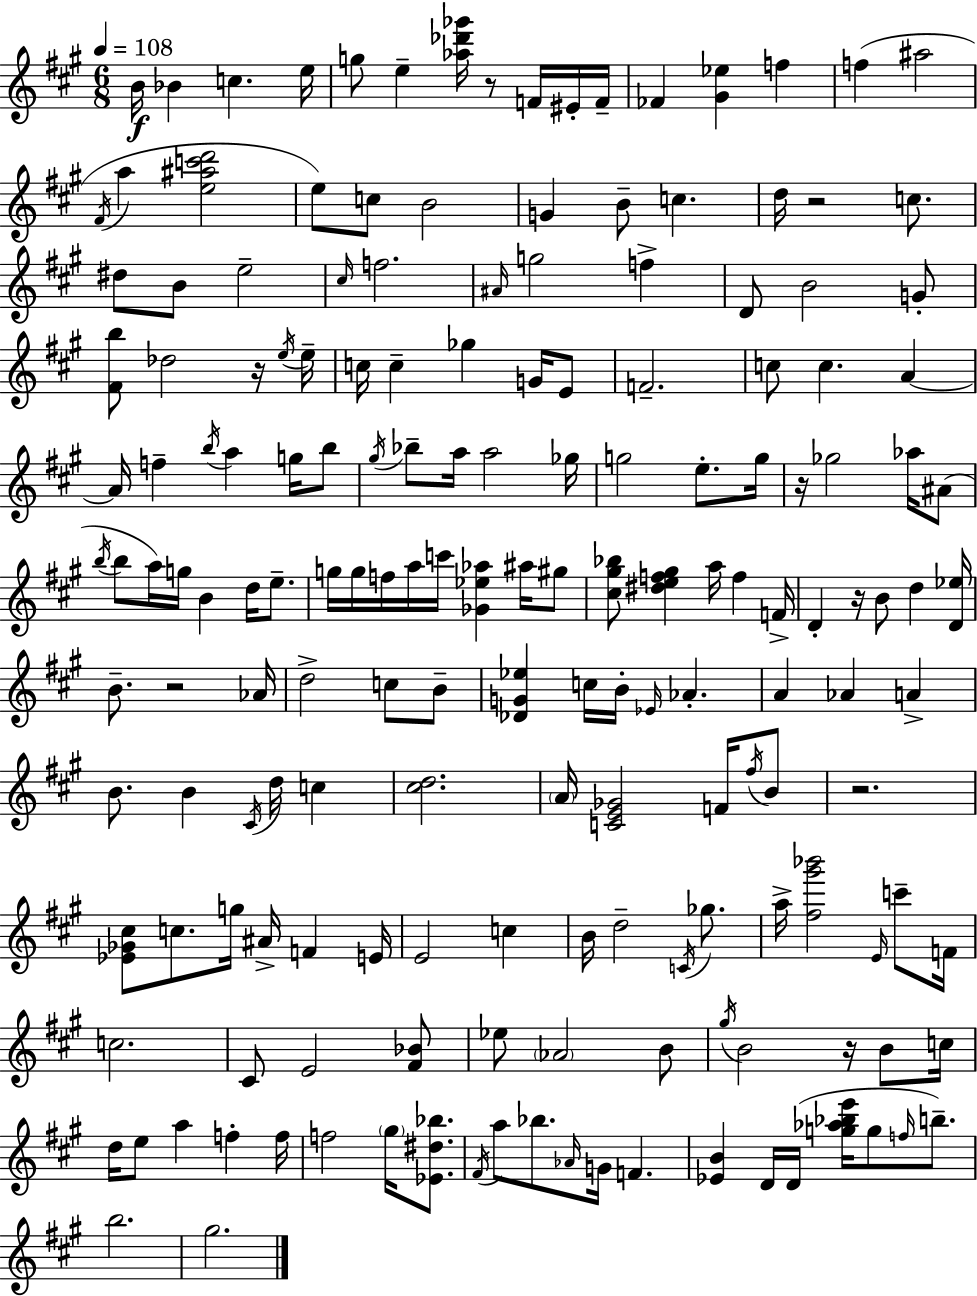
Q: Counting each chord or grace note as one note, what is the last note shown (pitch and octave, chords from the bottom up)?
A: G#5